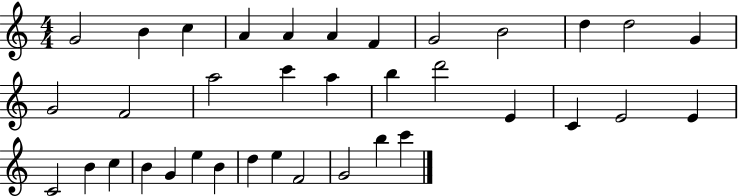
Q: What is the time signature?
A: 4/4